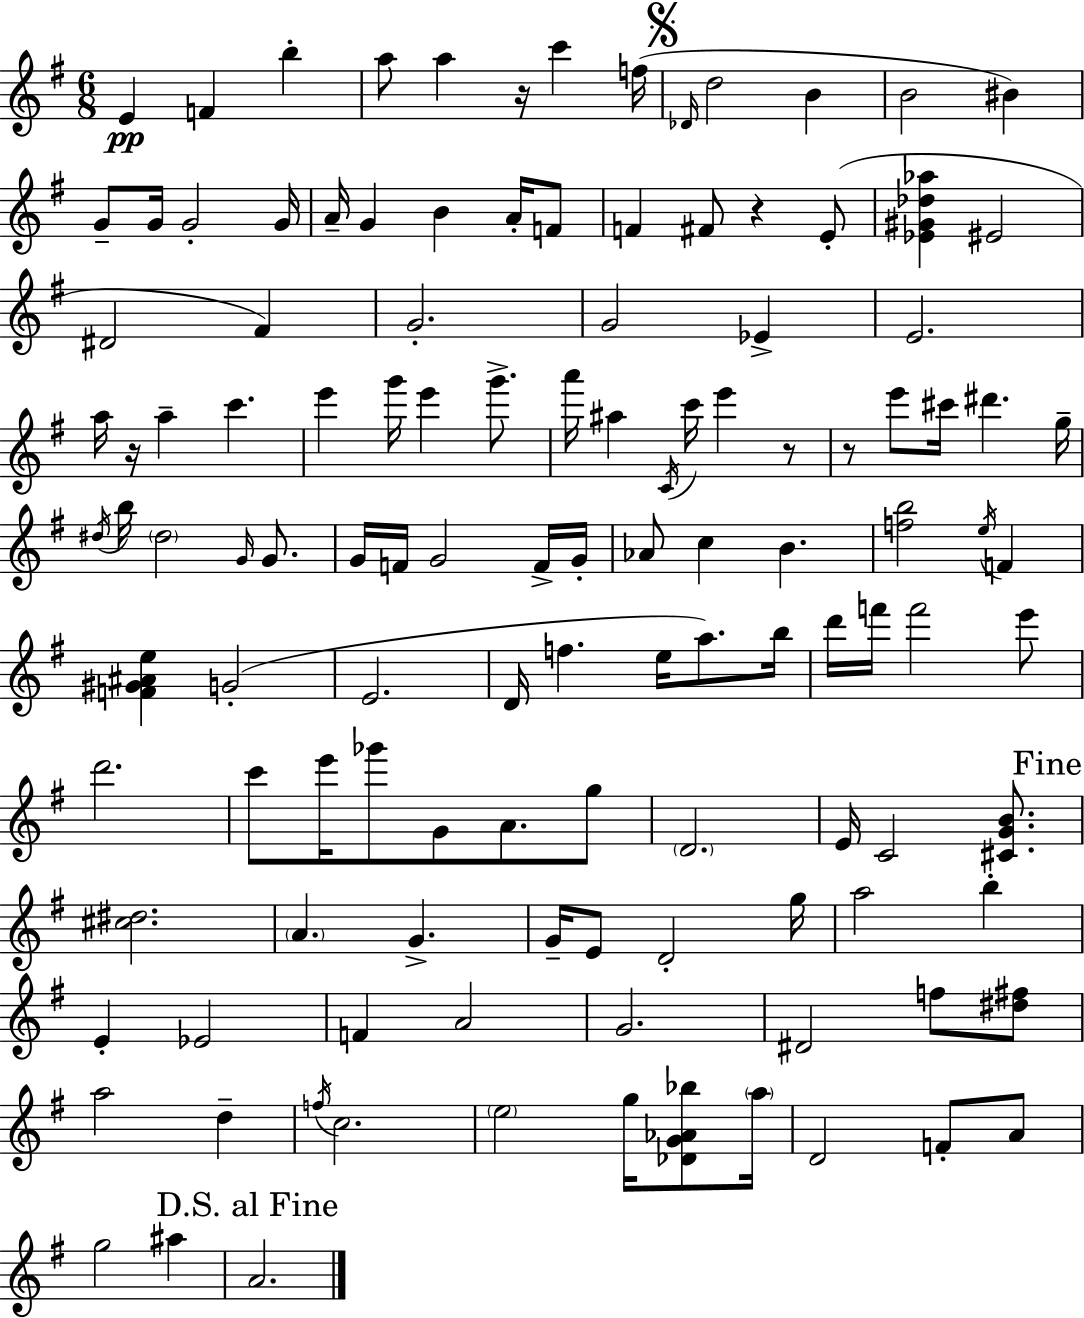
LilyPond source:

{
  \clef treble
  \numericTimeSignature
  \time 6/8
  \key e \minor
  e'4\pp f'4 b''4-. | a''8 a''4 r16 c'''4 f''16( | \mark \markup { \musicglyph "scripts.segno" } \grace { des'16 } d''2 b'4 | b'2 bis'4) | \break g'8-- g'16 g'2-. g'16 | a'16-- g'4 b'4 a'16-. f'8 | f'4 fis'8 r4 e'8-.( | <ees' gis' des'' aes''>4 eis'2 | \break dis'2 fis'4) | g'2.-. | g'2 ees'4-> | e'2. | \break a''16 r16 a''4-- c'''4. | e'''4 g'''16 e'''4 g'''8.-> | a'''16 ais''4 \acciaccatura { c'16 } c'''16 e'''4 r8 | r8 e'''8 cis'''16 dis'''4. g''16-- | \break \acciaccatura { dis''16 } b''16 \parenthesize dis''2 \grace { g'16 } g'8. | g'16 f'16 g'2 f'16-> g'16-. | aes'8 c''4 b'4. | <f'' b''>2 \acciaccatura { e''16 } f'4 | \break <f' gis' ais' e''>4 g'2-.( | e'2. | d'16 f''4. e''16 a''8.) b''16 | d'''16 f'''16 f'''2 e'''8 | \break d'''2. | c'''8 e'''16 ges'''8 g'8 a'8. g''8 | \parenthesize d'2. | e'16 c'2 <cis' g' b'>8. | \break \once \override Score.RehearsalMark.break-visibility = #begin-of-line-invisible \once \override Score.RehearsalMark.self-alignment-X = #RIGHT \mark "Fine" <cis'' dis''>2. | \parenthesize a'4. g'4.-> | g'16-- e'8 d'2-. g''16 | a''2 b''4-. | \break e'4-. ees'2 | f'4 a'2 | g'2. | dis'2 f''8 <dis'' fis''>8 | \break a''2 d''4-- | \acciaccatura { f''16 } c''2. | \parenthesize e''2 g''16 <des' g' aes' bes''>8 \parenthesize a''16 | d'2 f'8-. a'8 | \break g''2 ais''4 | a'2. | \once \override Score.RehearsalMark.break-visibility = #begin-of-line-invisible \once \override Score.RehearsalMark.self-alignment-X = #RIGHT \mark "D.S. al Fine" \bar "|."
}